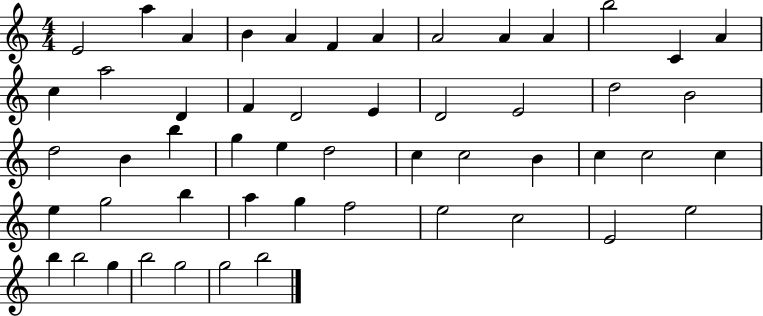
{
  \clef treble
  \numericTimeSignature
  \time 4/4
  \key c \major
  e'2 a''4 a'4 | b'4 a'4 f'4 a'4 | a'2 a'4 a'4 | b''2 c'4 a'4 | \break c''4 a''2 d'4 | f'4 d'2 e'4 | d'2 e'2 | d''2 b'2 | \break d''2 b'4 b''4 | g''4 e''4 d''2 | c''4 c''2 b'4 | c''4 c''2 c''4 | \break e''4 g''2 b''4 | a''4 g''4 f''2 | e''2 c''2 | e'2 e''2 | \break b''4 b''2 g''4 | b''2 g''2 | g''2 b''2 | \bar "|."
}